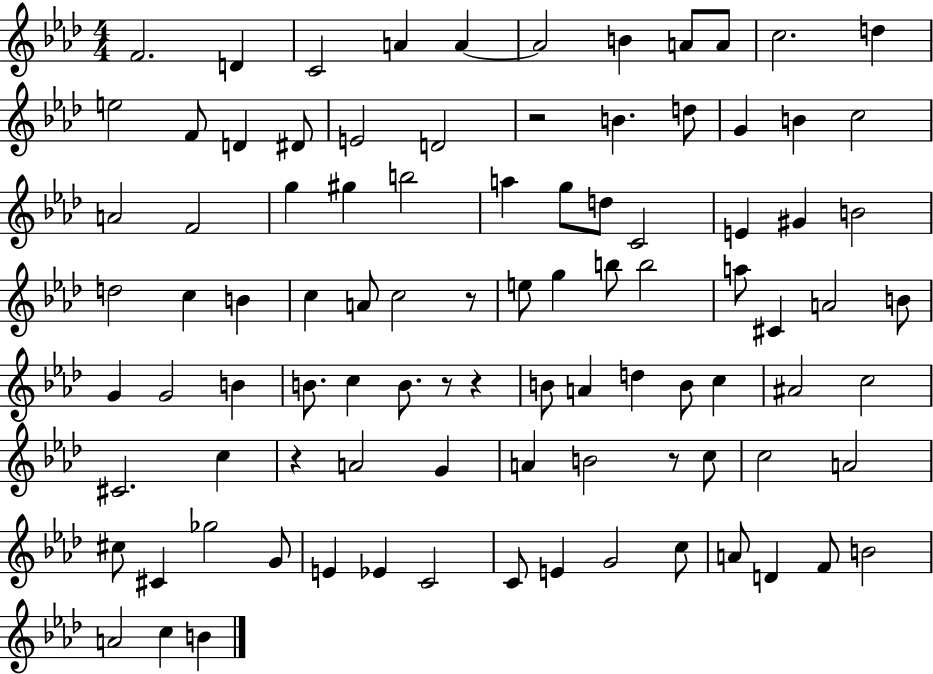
{
  \clef treble
  \numericTimeSignature
  \time 4/4
  \key aes \major
  f'2. d'4 | c'2 a'4 a'4~ | a'2 b'4 a'8 a'8 | c''2. d''4 | \break e''2 f'8 d'4 dis'8 | e'2 d'2 | r2 b'4. d''8 | g'4 b'4 c''2 | \break a'2 f'2 | g''4 gis''4 b''2 | a''4 g''8 d''8 c'2 | e'4 gis'4 b'2 | \break d''2 c''4 b'4 | c''4 a'8 c''2 r8 | e''8 g''4 b''8 b''2 | a''8 cis'4 a'2 b'8 | \break g'4 g'2 b'4 | b'8. c''4 b'8. r8 r4 | b'8 a'4 d''4 b'8 c''4 | ais'2 c''2 | \break cis'2. c''4 | r4 a'2 g'4 | a'4 b'2 r8 c''8 | c''2 a'2 | \break cis''8 cis'4 ges''2 g'8 | e'4 ees'4 c'2 | c'8 e'4 g'2 c''8 | a'8 d'4 f'8 b'2 | \break a'2 c''4 b'4 | \bar "|."
}